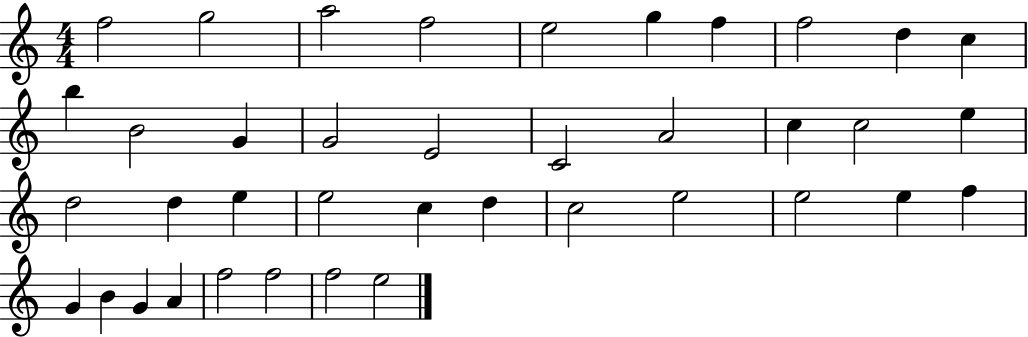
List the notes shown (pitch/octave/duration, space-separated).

F5/h G5/h A5/h F5/h E5/h G5/q F5/q F5/h D5/q C5/q B5/q B4/h G4/q G4/h E4/h C4/h A4/h C5/q C5/h E5/q D5/h D5/q E5/q E5/h C5/q D5/q C5/h E5/h E5/h E5/q F5/q G4/q B4/q G4/q A4/q F5/h F5/h F5/h E5/h